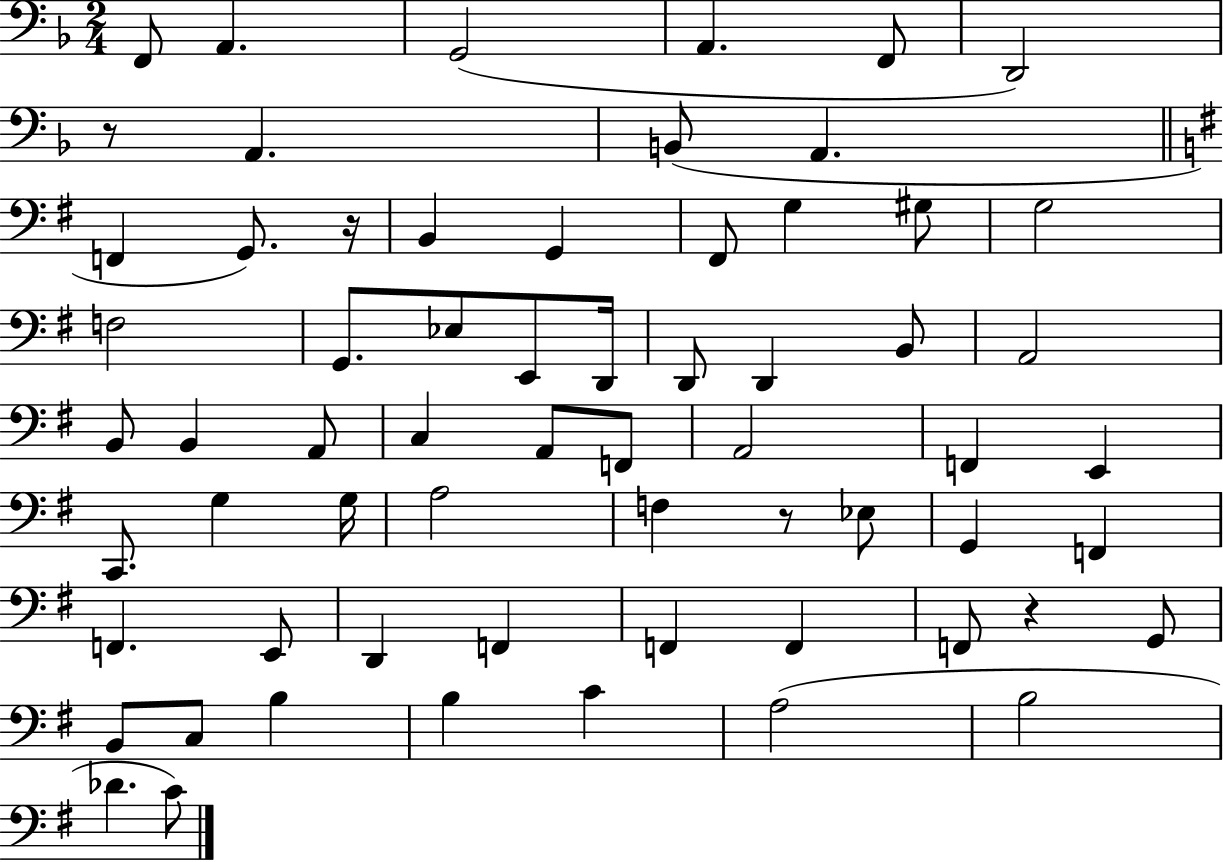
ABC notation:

X:1
T:
M:2/4
L:1/8
K:F clef=bass
F,, A,,3 | (G,,4 | A,,3 F,, | D,,4) |
z A,,3 | (=B,, A,,3 ||
K:G clef=bass
=F,,2 G,,3/2) z/2 | B,,2 G,,2 | F,, G,2 ^G, | G,4 |
=F,4 | G,,3/2 _E, =E,, D,,/2 | D,, D,,2 B,, | A,,4 |
B,, B,,2 A,, | C,2 A,, =F,, | A,,4 | =F,,2 E,,2 |
C,,3/2 G,2 G,/2 | A,4 | =F,2 z _E, | G,,2 =F,,2 |
=F,,3 E,, | D,,2 =F,,2 | =F,,2 =F,,2 | =F,, z2 G,, |
B,, C, B,2 | B,2 C2 | (A,4 | B,4 |
_D3 C) |]